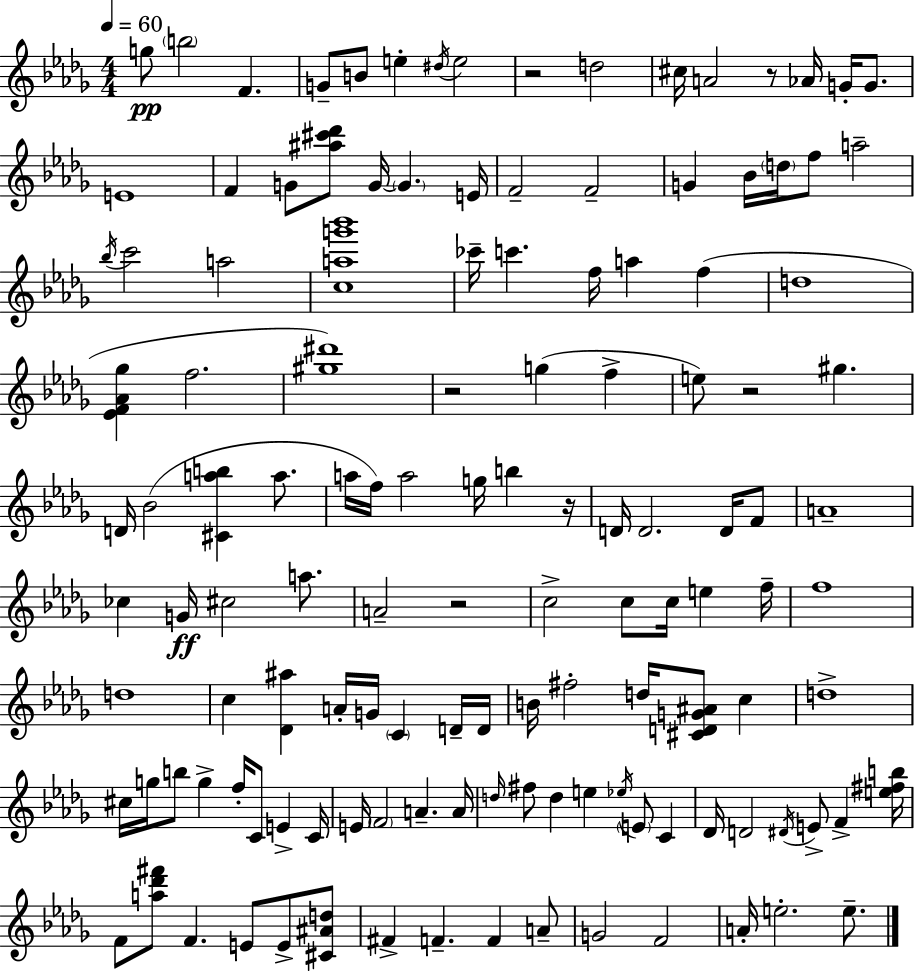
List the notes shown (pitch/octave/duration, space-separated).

G5/e B5/h F4/q. G4/e B4/e E5/q {D#5/s} E5/h R/h D5/h C#5/s A4/h R/e Ab4/s G4/s G4/e. E4/w F4/q G4/e [A#5,C#6,Db6]/e G4/s G4/q. E4/s F4/h F4/h G4/q Bb4/s D5/s F5/e A5/h {Bb5/s} C6/h A5/h [C5,A5,G6,Bb6]/w Cb6/s C6/q. F5/s A5/q F5/q D5/w [Eb4,F4,Ab4,Gb5]/q F5/h. [G#5,D#6]/w R/h G5/q F5/q E5/e R/h G#5/q. D4/s Bb4/h [C#4,A5,B5]/q A5/e. A5/s F5/s A5/h G5/s B5/q R/s D4/s D4/h. D4/s F4/e A4/w Cb5/q G4/s C#5/h A5/e. A4/h R/h C5/h C5/e C5/s E5/q F5/s F5/w D5/w C5/q [Db4,A#5]/q A4/s G4/s C4/q D4/s D4/s B4/s F#5/h D5/s [C#4,D4,G4,A#4]/e C5/q D5/w C#5/s G5/s B5/e G5/q F5/s C4/e E4/q C4/s E4/s F4/h A4/q. A4/s {D5/s} F#5/e D5/q E5/q {Eb5/s} E4/e C4/q Db4/s D4/h {D#4/s} E4/e F4/q [E5,F#5,B5]/s F4/e [A5,Db6,F#6]/e F4/q. E4/e E4/e [C#4,A#4,D5]/e F#4/q F4/q. F4/q A4/e G4/h F4/h A4/s E5/h. E5/e.